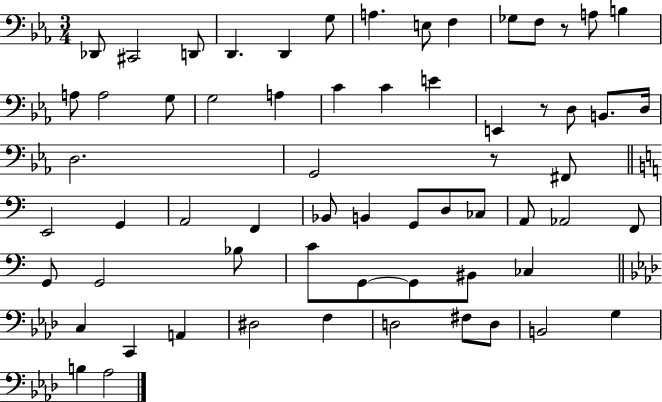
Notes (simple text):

Db2/e C#2/h D2/e D2/q. D2/q G3/e A3/q. E3/e F3/q Gb3/e F3/e R/e A3/e B3/q A3/e A3/h G3/e G3/h A3/q C4/q C4/q E4/q E2/q R/e D3/e B2/e. D3/s D3/h. G2/h R/e F#2/e E2/h G2/q A2/h F2/q Bb2/e B2/q G2/e D3/e Cb3/e A2/e Ab2/h F2/e G2/e G2/h Bb3/e C4/e G2/e G2/e B#2/e Cb3/q C3/q C2/q A2/q D#3/h F3/q D3/h F#3/e D3/e B2/h G3/q B3/q Ab3/h